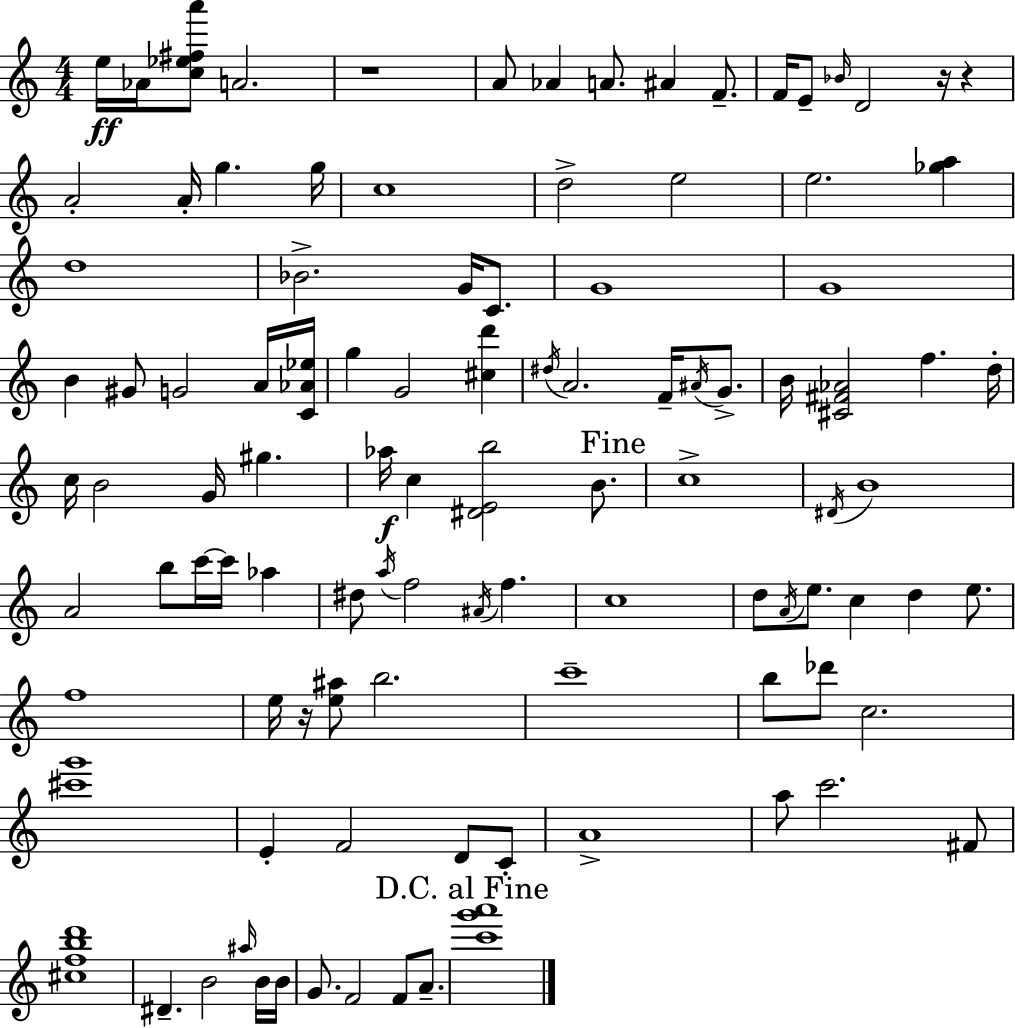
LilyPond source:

{
  \clef treble
  \numericTimeSignature
  \time 4/4
  \key a \minor
  e''16\ff aes'16 <c'' ees'' fis'' a'''>8 a'2. | r1 | a'8 aes'4 a'8. ais'4 f'8.-- | f'16 e'8-- \grace { bes'16 } d'2 r16 r4 | \break a'2-. a'16-. g''4. g''16 | c''1 | d''2-> e''2 | e''2. <ges'' a''>4 | \break d''1 | bes'2.-> g'16 c'8. | g'1 | g'1 | \break b'4 gis'8 g'2 a'16 <c' aes' ees''>16 | g''4 g'2 <cis'' d'''>4 | \acciaccatura { dis''16 } a'2. f'16-- \acciaccatura { ais'16 } g'8.-> | b'16 <cis' fis' aes'>2 f''4. d''16-. | \break c''16 b'2 g'16 gis''4. | aes''16\f c''4 <dis' e' b''>2 b'8. | \once \override Score.RehearsalMark.break-visibility = #begin-of-line-invisible \once \override Score.RehearsalMark.self-alignment-X = #RIGHT \mark "Fine" c''1-> | \acciaccatura { dis'16 } b'1 | \break a'2 b''8 c'''16~ c'''16 aes''4 | dis''8 \acciaccatura { a''16 } f''2 \acciaccatura { ais'16 } f''4. | c''1 | d''8 \acciaccatura { a'16 } e''8. c''4 d''4 e''8. | \break f''1 | e''16 r16 <e'' ais''>8 b''2. | c'''1-- | b''8 des'''8 c''2. | \break <cis''' g'''>1 | e'4-. f'2 d'8 c'8-. | a'1-> | a''8 c'''2. fis'8 | \break <cis'' f'' b'' d'''>1 | dis'4.-- b'2 \grace { ais''16 } b'16 b'16 | g'8. f'2 f'8 a'8.-- | <c''' g''' a'''>1 | \break \once \override Score.RehearsalMark.break-visibility = #begin-of-line-invisible \once \override Score.RehearsalMark.self-alignment-X = #RIGHT \mark "D.C. al Fine" \bar "|."
}